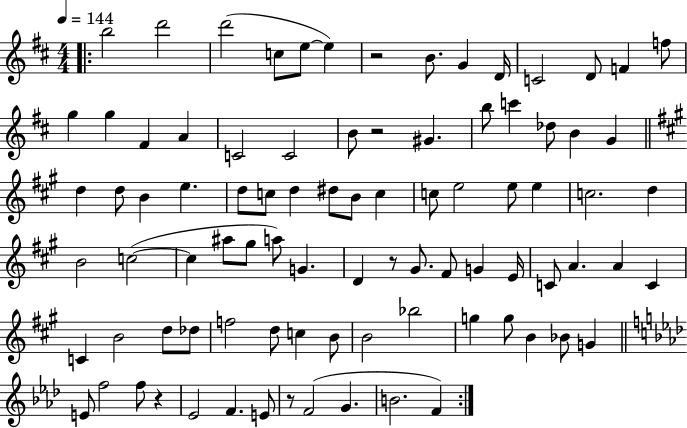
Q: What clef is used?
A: treble